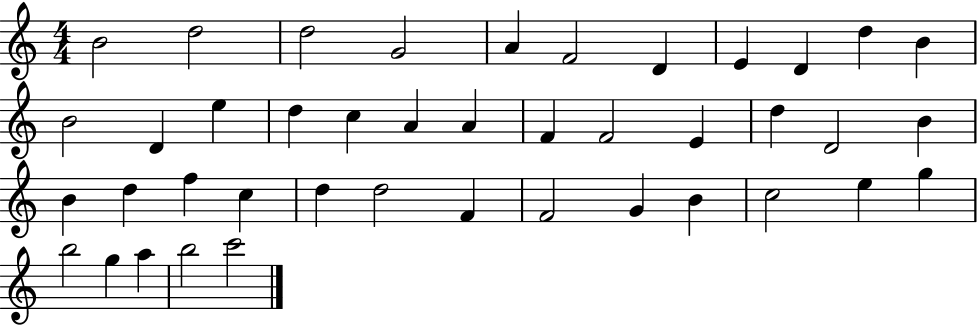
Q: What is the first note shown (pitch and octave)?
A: B4